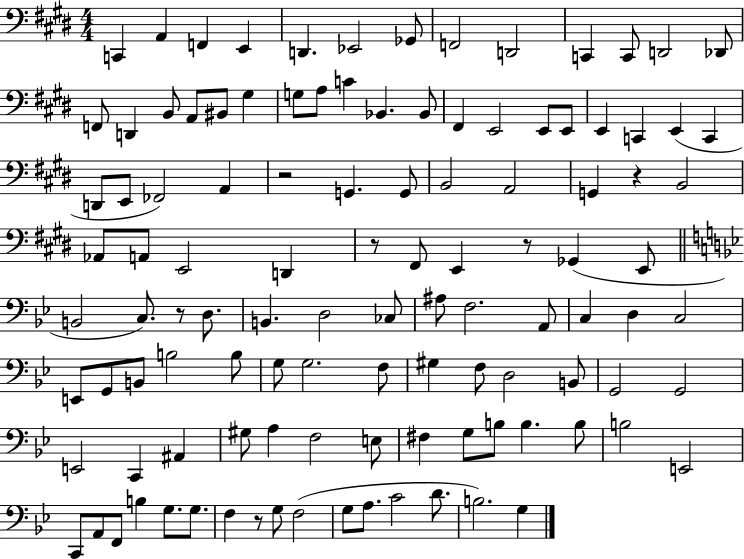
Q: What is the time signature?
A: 4/4